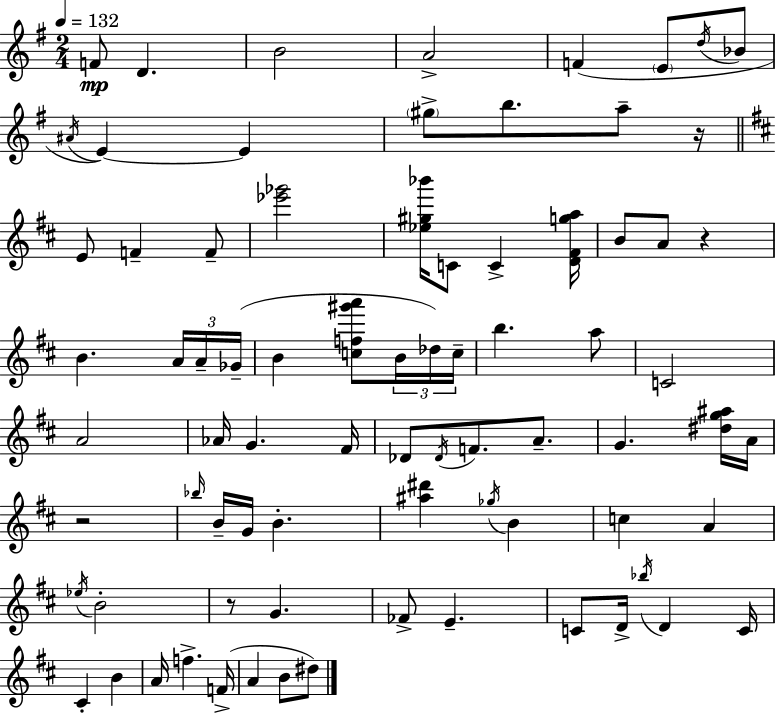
X:1
T:
M:2/4
L:1/8
Q:1/4=132
K:G
!mp!=F D3 | B4 | !accent!A4 | (=F2 E {/d/2} _B |
{/^A/2} E2-) E2 | !accent!^g b3/2 !tenuto!a z/2 ||
K:D
E !tenuto!=F2 !tenuto!=F | [_e'_g']4 | [_e^g_b']/2 =C !accent!=C2 [DF=ga]/2 | B A z2 |
B3 (3A/2 !tenuto!A/2 (!tenuto!_G/2 | B2 [=c=f^g'a'] (3B/2 _d/2) !tenuto!=c/2 | b3 a | =C4 |
A4 | _A/2 G3 F/2 | _D {/_D/2} =F3/2 !tenuto!A3/2 | G3 [^dg^a]/2 =A/2 |
z4 | {_b/2} !tenuto!=B/2 G/2 .=B3 | [^a^d']2 {/_g/2} B2 | =c2 A2 |
{/_e/2} .B4 | z G3 | !accent!_F !tenuto!E3 | =C !accent!D/2 {/_b/2} D2 =C/2 |
.C2 B2 | A/2 !accent!=f3 (!accent!=F/2 | A2 B ^d) |]